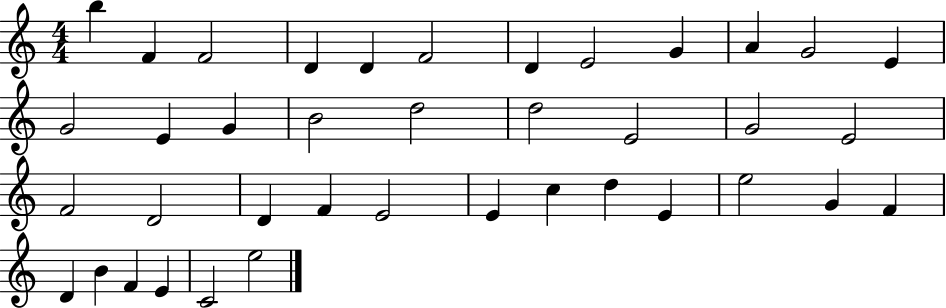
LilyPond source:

{
  \clef treble
  \numericTimeSignature
  \time 4/4
  \key c \major
  b''4 f'4 f'2 | d'4 d'4 f'2 | d'4 e'2 g'4 | a'4 g'2 e'4 | \break g'2 e'4 g'4 | b'2 d''2 | d''2 e'2 | g'2 e'2 | \break f'2 d'2 | d'4 f'4 e'2 | e'4 c''4 d''4 e'4 | e''2 g'4 f'4 | \break d'4 b'4 f'4 e'4 | c'2 e''2 | \bar "|."
}